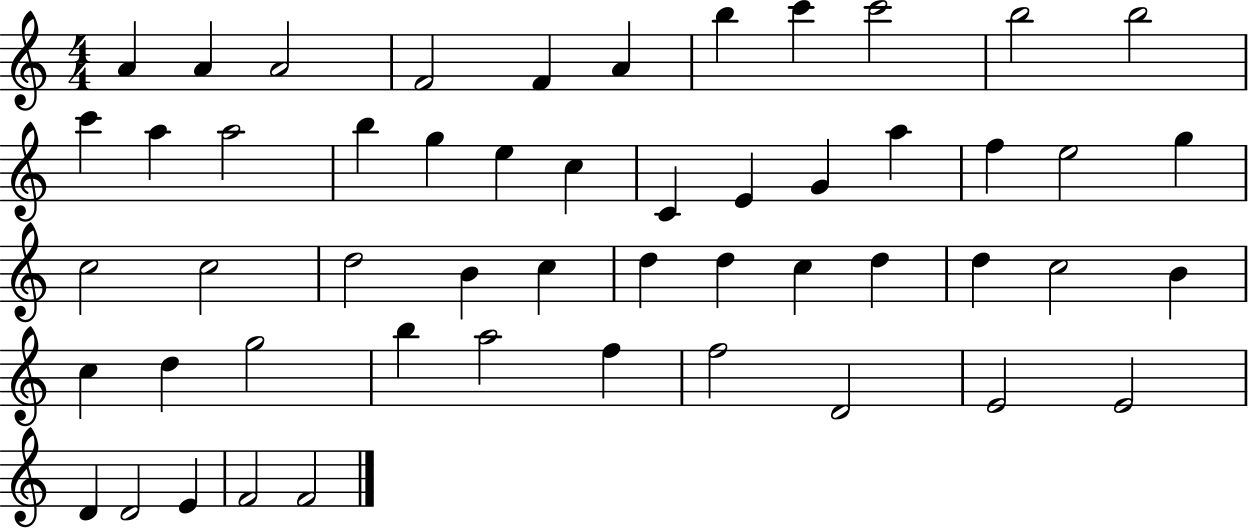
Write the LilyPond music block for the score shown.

{
  \clef treble
  \numericTimeSignature
  \time 4/4
  \key c \major
  a'4 a'4 a'2 | f'2 f'4 a'4 | b''4 c'''4 c'''2 | b''2 b''2 | \break c'''4 a''4 a''2 | b''4 g''4 e''4 c''4 | c'4 e'4 g'4 a''4 | f''4 e''2 g''4 | \break c''2 c''2 | d''2 b'4 c''4 | d''4 d''4 c''4 d''4 | d''4 c''2 b'4 | \break c''4 d''4 g''2 | b''4 a''2 f''4 | f''2 d'2 | e'2 e'2 | \break d'4 d'2 e'4 | f'2 f'2 | \bar "|."
}